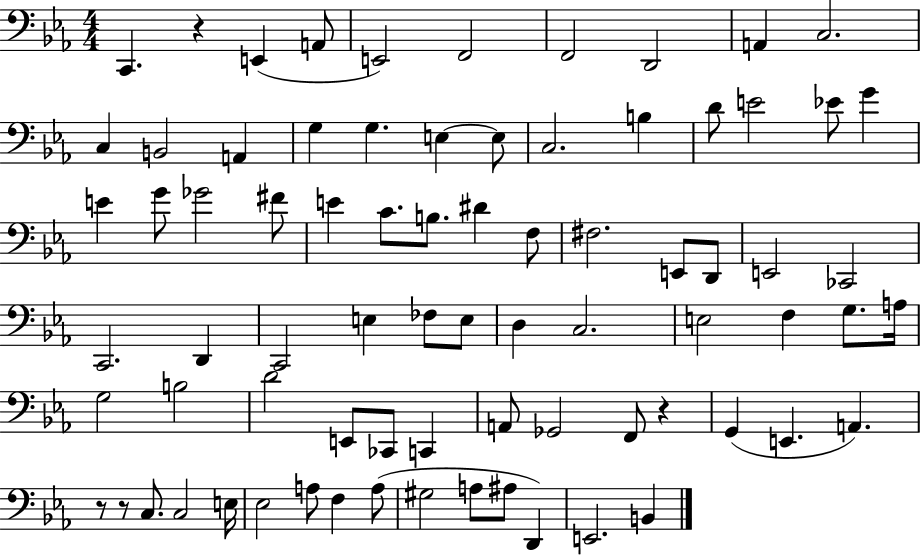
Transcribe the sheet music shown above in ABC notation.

X:1
T:
M:4/4
L:1/8
K:Eb clef=bass
C,,3 z2 (=E,,2 =A,, | =E,,4) F,,4 | F,,4 D,,4 | =A,,2 C,6 |
C,2 =B,,4 =A,,2 | G,2 G,3 =E,2- =E, | C,6 =B,2 | D =E4 _E G2 |
=E2 G _G4 ^F | =E2 C3/2 =B,3/2 ^D2 F, | ^F,6 =E,, D,, | =E,,4 _C,,4 |
C,,6 D,,2 | C,,4 =E,2 _F, =E, | D,2 C,6 | =E,4 F,2 G,3/2 =A,/2 |
G,4 =B,4 | D4 =E,, _C,, =C,,2 | =A,, _G,,4 F,, z2 | (G,,2 =E,,3 =A,,3) |
z z C,3/2 C,4 =E,/2 | E,4 =A, F,2 (=A, | ^G,4 =A, ^A, D,,2) | =E,,6 =B,,2 |]